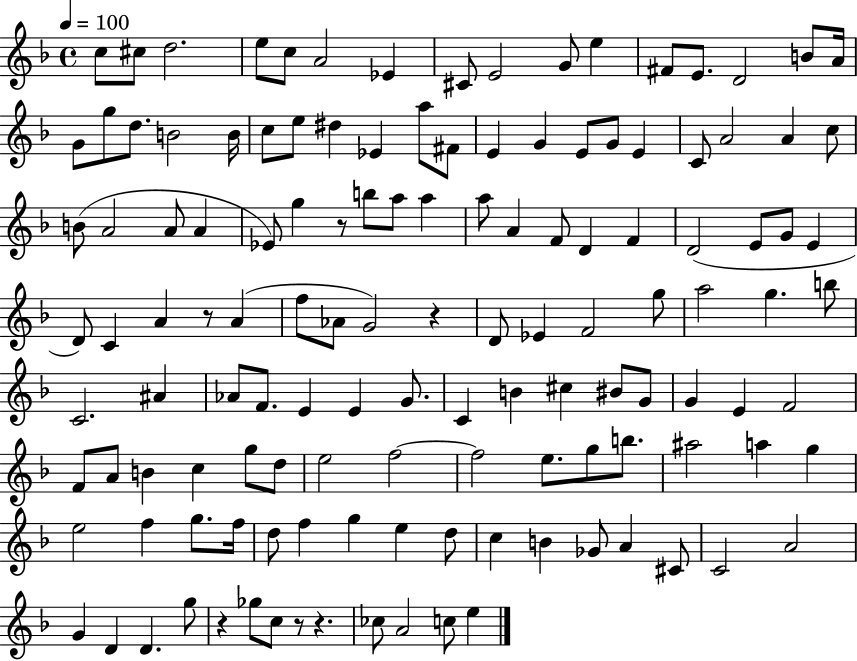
{
  \clef treble
  \time 4/4
  \defaultTimeSignature
  \key f \major
  \tempo 4 = 100
  c''8 cis''8 d''2. | e''8 c''8 a'2 ees'4 | cis'8 e'2 g'8 e''4 | fis'8 e'8. d'2 b'8 a'16 | \break g'8 g''8 d''8. b'2 b'16 | c''8 e''8 dis''4 ees'4 a''8 fis'8 | e'4 g'4 e'8 g'8 e'4 | c'8 a'2 a'4 c''8 | \break b'8( a'2 a'8 a'4 | ees'8) g''4 r8 b''8 a''8 a''4 | a''8 a'4 f'8 d'4 f'4 | d'2( e'8 g'8 e'4 | \break d'8) c'4 a'4 r8 a'4( | f''8 aes'8 g'2) r4 | d'8 ees'4 f'2 g''8 | a''2 g''4. b''8 | \break c'2. ais'4 | aes'8 f'8. e'4 e'4 g'8. | c'4 b'4 cis''4 bis'8 g'8 | g'4 e'4 f'2 | \break f'8 a'8 b'4 c''4 g''8 d''8 | e''2 f''2~ | f''2 e''8. g''8 b''8. | ais''2 a''4 g''4 | \break e''2 f''4 g''8. f''16 | d''8 f''4 g''4 e''4 d''8 | c''4 b'4 ges'8 a'4 cis'8 | c'2 a'2 | \break g'4 d'4 d'4. g''8 | r4 ges''8 c''8 r8 r4. | ces''8 a'2 c''8 e''4 | \bar "|."
}